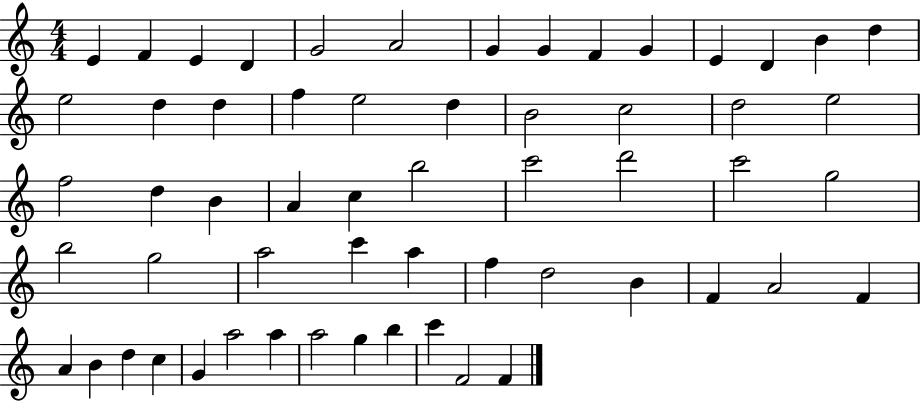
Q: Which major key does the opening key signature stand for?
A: C major